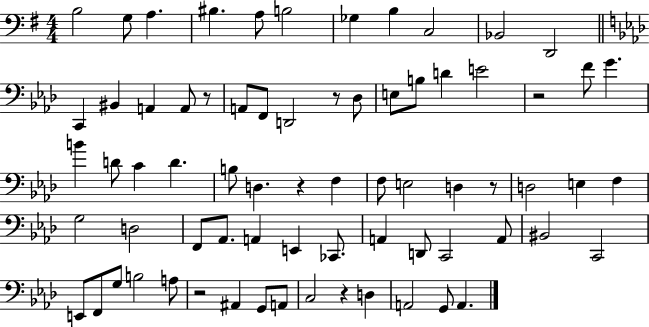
X:1
T:
M:4/4
L:1/8
K:G clef=bass
B,4 G, A,3 | ^B,3 A, =B,4 | _G,2 B,2 C,4 | _B,,4 D,,4 ||
K:Fm clef=bass
C,,2 ^B,,2 =A,,2 =A,, z | =A,, F,, =D,,4 z _D, | =E, =B, =D2 =E4 | z4 F G3 |
=B2 =D C2 =D3 | =B, =D,3 z2 F,2 | F, =E,4 =D,2 z | =D,4 =E,2 F,2 |
G,4 =D,4 | F,, A,,3/2 =A,,2 =E,,2 _C,,3/2 | =A,,2 =D,, C,,4 =A,, | ^B,,4 C,,4 |
=E,, F,, G, =B,4 =A, | z4 ^A,,2 G,, =A,, | C,4 z2 =D,2 | =A,,4 G,, =A,,3 |]